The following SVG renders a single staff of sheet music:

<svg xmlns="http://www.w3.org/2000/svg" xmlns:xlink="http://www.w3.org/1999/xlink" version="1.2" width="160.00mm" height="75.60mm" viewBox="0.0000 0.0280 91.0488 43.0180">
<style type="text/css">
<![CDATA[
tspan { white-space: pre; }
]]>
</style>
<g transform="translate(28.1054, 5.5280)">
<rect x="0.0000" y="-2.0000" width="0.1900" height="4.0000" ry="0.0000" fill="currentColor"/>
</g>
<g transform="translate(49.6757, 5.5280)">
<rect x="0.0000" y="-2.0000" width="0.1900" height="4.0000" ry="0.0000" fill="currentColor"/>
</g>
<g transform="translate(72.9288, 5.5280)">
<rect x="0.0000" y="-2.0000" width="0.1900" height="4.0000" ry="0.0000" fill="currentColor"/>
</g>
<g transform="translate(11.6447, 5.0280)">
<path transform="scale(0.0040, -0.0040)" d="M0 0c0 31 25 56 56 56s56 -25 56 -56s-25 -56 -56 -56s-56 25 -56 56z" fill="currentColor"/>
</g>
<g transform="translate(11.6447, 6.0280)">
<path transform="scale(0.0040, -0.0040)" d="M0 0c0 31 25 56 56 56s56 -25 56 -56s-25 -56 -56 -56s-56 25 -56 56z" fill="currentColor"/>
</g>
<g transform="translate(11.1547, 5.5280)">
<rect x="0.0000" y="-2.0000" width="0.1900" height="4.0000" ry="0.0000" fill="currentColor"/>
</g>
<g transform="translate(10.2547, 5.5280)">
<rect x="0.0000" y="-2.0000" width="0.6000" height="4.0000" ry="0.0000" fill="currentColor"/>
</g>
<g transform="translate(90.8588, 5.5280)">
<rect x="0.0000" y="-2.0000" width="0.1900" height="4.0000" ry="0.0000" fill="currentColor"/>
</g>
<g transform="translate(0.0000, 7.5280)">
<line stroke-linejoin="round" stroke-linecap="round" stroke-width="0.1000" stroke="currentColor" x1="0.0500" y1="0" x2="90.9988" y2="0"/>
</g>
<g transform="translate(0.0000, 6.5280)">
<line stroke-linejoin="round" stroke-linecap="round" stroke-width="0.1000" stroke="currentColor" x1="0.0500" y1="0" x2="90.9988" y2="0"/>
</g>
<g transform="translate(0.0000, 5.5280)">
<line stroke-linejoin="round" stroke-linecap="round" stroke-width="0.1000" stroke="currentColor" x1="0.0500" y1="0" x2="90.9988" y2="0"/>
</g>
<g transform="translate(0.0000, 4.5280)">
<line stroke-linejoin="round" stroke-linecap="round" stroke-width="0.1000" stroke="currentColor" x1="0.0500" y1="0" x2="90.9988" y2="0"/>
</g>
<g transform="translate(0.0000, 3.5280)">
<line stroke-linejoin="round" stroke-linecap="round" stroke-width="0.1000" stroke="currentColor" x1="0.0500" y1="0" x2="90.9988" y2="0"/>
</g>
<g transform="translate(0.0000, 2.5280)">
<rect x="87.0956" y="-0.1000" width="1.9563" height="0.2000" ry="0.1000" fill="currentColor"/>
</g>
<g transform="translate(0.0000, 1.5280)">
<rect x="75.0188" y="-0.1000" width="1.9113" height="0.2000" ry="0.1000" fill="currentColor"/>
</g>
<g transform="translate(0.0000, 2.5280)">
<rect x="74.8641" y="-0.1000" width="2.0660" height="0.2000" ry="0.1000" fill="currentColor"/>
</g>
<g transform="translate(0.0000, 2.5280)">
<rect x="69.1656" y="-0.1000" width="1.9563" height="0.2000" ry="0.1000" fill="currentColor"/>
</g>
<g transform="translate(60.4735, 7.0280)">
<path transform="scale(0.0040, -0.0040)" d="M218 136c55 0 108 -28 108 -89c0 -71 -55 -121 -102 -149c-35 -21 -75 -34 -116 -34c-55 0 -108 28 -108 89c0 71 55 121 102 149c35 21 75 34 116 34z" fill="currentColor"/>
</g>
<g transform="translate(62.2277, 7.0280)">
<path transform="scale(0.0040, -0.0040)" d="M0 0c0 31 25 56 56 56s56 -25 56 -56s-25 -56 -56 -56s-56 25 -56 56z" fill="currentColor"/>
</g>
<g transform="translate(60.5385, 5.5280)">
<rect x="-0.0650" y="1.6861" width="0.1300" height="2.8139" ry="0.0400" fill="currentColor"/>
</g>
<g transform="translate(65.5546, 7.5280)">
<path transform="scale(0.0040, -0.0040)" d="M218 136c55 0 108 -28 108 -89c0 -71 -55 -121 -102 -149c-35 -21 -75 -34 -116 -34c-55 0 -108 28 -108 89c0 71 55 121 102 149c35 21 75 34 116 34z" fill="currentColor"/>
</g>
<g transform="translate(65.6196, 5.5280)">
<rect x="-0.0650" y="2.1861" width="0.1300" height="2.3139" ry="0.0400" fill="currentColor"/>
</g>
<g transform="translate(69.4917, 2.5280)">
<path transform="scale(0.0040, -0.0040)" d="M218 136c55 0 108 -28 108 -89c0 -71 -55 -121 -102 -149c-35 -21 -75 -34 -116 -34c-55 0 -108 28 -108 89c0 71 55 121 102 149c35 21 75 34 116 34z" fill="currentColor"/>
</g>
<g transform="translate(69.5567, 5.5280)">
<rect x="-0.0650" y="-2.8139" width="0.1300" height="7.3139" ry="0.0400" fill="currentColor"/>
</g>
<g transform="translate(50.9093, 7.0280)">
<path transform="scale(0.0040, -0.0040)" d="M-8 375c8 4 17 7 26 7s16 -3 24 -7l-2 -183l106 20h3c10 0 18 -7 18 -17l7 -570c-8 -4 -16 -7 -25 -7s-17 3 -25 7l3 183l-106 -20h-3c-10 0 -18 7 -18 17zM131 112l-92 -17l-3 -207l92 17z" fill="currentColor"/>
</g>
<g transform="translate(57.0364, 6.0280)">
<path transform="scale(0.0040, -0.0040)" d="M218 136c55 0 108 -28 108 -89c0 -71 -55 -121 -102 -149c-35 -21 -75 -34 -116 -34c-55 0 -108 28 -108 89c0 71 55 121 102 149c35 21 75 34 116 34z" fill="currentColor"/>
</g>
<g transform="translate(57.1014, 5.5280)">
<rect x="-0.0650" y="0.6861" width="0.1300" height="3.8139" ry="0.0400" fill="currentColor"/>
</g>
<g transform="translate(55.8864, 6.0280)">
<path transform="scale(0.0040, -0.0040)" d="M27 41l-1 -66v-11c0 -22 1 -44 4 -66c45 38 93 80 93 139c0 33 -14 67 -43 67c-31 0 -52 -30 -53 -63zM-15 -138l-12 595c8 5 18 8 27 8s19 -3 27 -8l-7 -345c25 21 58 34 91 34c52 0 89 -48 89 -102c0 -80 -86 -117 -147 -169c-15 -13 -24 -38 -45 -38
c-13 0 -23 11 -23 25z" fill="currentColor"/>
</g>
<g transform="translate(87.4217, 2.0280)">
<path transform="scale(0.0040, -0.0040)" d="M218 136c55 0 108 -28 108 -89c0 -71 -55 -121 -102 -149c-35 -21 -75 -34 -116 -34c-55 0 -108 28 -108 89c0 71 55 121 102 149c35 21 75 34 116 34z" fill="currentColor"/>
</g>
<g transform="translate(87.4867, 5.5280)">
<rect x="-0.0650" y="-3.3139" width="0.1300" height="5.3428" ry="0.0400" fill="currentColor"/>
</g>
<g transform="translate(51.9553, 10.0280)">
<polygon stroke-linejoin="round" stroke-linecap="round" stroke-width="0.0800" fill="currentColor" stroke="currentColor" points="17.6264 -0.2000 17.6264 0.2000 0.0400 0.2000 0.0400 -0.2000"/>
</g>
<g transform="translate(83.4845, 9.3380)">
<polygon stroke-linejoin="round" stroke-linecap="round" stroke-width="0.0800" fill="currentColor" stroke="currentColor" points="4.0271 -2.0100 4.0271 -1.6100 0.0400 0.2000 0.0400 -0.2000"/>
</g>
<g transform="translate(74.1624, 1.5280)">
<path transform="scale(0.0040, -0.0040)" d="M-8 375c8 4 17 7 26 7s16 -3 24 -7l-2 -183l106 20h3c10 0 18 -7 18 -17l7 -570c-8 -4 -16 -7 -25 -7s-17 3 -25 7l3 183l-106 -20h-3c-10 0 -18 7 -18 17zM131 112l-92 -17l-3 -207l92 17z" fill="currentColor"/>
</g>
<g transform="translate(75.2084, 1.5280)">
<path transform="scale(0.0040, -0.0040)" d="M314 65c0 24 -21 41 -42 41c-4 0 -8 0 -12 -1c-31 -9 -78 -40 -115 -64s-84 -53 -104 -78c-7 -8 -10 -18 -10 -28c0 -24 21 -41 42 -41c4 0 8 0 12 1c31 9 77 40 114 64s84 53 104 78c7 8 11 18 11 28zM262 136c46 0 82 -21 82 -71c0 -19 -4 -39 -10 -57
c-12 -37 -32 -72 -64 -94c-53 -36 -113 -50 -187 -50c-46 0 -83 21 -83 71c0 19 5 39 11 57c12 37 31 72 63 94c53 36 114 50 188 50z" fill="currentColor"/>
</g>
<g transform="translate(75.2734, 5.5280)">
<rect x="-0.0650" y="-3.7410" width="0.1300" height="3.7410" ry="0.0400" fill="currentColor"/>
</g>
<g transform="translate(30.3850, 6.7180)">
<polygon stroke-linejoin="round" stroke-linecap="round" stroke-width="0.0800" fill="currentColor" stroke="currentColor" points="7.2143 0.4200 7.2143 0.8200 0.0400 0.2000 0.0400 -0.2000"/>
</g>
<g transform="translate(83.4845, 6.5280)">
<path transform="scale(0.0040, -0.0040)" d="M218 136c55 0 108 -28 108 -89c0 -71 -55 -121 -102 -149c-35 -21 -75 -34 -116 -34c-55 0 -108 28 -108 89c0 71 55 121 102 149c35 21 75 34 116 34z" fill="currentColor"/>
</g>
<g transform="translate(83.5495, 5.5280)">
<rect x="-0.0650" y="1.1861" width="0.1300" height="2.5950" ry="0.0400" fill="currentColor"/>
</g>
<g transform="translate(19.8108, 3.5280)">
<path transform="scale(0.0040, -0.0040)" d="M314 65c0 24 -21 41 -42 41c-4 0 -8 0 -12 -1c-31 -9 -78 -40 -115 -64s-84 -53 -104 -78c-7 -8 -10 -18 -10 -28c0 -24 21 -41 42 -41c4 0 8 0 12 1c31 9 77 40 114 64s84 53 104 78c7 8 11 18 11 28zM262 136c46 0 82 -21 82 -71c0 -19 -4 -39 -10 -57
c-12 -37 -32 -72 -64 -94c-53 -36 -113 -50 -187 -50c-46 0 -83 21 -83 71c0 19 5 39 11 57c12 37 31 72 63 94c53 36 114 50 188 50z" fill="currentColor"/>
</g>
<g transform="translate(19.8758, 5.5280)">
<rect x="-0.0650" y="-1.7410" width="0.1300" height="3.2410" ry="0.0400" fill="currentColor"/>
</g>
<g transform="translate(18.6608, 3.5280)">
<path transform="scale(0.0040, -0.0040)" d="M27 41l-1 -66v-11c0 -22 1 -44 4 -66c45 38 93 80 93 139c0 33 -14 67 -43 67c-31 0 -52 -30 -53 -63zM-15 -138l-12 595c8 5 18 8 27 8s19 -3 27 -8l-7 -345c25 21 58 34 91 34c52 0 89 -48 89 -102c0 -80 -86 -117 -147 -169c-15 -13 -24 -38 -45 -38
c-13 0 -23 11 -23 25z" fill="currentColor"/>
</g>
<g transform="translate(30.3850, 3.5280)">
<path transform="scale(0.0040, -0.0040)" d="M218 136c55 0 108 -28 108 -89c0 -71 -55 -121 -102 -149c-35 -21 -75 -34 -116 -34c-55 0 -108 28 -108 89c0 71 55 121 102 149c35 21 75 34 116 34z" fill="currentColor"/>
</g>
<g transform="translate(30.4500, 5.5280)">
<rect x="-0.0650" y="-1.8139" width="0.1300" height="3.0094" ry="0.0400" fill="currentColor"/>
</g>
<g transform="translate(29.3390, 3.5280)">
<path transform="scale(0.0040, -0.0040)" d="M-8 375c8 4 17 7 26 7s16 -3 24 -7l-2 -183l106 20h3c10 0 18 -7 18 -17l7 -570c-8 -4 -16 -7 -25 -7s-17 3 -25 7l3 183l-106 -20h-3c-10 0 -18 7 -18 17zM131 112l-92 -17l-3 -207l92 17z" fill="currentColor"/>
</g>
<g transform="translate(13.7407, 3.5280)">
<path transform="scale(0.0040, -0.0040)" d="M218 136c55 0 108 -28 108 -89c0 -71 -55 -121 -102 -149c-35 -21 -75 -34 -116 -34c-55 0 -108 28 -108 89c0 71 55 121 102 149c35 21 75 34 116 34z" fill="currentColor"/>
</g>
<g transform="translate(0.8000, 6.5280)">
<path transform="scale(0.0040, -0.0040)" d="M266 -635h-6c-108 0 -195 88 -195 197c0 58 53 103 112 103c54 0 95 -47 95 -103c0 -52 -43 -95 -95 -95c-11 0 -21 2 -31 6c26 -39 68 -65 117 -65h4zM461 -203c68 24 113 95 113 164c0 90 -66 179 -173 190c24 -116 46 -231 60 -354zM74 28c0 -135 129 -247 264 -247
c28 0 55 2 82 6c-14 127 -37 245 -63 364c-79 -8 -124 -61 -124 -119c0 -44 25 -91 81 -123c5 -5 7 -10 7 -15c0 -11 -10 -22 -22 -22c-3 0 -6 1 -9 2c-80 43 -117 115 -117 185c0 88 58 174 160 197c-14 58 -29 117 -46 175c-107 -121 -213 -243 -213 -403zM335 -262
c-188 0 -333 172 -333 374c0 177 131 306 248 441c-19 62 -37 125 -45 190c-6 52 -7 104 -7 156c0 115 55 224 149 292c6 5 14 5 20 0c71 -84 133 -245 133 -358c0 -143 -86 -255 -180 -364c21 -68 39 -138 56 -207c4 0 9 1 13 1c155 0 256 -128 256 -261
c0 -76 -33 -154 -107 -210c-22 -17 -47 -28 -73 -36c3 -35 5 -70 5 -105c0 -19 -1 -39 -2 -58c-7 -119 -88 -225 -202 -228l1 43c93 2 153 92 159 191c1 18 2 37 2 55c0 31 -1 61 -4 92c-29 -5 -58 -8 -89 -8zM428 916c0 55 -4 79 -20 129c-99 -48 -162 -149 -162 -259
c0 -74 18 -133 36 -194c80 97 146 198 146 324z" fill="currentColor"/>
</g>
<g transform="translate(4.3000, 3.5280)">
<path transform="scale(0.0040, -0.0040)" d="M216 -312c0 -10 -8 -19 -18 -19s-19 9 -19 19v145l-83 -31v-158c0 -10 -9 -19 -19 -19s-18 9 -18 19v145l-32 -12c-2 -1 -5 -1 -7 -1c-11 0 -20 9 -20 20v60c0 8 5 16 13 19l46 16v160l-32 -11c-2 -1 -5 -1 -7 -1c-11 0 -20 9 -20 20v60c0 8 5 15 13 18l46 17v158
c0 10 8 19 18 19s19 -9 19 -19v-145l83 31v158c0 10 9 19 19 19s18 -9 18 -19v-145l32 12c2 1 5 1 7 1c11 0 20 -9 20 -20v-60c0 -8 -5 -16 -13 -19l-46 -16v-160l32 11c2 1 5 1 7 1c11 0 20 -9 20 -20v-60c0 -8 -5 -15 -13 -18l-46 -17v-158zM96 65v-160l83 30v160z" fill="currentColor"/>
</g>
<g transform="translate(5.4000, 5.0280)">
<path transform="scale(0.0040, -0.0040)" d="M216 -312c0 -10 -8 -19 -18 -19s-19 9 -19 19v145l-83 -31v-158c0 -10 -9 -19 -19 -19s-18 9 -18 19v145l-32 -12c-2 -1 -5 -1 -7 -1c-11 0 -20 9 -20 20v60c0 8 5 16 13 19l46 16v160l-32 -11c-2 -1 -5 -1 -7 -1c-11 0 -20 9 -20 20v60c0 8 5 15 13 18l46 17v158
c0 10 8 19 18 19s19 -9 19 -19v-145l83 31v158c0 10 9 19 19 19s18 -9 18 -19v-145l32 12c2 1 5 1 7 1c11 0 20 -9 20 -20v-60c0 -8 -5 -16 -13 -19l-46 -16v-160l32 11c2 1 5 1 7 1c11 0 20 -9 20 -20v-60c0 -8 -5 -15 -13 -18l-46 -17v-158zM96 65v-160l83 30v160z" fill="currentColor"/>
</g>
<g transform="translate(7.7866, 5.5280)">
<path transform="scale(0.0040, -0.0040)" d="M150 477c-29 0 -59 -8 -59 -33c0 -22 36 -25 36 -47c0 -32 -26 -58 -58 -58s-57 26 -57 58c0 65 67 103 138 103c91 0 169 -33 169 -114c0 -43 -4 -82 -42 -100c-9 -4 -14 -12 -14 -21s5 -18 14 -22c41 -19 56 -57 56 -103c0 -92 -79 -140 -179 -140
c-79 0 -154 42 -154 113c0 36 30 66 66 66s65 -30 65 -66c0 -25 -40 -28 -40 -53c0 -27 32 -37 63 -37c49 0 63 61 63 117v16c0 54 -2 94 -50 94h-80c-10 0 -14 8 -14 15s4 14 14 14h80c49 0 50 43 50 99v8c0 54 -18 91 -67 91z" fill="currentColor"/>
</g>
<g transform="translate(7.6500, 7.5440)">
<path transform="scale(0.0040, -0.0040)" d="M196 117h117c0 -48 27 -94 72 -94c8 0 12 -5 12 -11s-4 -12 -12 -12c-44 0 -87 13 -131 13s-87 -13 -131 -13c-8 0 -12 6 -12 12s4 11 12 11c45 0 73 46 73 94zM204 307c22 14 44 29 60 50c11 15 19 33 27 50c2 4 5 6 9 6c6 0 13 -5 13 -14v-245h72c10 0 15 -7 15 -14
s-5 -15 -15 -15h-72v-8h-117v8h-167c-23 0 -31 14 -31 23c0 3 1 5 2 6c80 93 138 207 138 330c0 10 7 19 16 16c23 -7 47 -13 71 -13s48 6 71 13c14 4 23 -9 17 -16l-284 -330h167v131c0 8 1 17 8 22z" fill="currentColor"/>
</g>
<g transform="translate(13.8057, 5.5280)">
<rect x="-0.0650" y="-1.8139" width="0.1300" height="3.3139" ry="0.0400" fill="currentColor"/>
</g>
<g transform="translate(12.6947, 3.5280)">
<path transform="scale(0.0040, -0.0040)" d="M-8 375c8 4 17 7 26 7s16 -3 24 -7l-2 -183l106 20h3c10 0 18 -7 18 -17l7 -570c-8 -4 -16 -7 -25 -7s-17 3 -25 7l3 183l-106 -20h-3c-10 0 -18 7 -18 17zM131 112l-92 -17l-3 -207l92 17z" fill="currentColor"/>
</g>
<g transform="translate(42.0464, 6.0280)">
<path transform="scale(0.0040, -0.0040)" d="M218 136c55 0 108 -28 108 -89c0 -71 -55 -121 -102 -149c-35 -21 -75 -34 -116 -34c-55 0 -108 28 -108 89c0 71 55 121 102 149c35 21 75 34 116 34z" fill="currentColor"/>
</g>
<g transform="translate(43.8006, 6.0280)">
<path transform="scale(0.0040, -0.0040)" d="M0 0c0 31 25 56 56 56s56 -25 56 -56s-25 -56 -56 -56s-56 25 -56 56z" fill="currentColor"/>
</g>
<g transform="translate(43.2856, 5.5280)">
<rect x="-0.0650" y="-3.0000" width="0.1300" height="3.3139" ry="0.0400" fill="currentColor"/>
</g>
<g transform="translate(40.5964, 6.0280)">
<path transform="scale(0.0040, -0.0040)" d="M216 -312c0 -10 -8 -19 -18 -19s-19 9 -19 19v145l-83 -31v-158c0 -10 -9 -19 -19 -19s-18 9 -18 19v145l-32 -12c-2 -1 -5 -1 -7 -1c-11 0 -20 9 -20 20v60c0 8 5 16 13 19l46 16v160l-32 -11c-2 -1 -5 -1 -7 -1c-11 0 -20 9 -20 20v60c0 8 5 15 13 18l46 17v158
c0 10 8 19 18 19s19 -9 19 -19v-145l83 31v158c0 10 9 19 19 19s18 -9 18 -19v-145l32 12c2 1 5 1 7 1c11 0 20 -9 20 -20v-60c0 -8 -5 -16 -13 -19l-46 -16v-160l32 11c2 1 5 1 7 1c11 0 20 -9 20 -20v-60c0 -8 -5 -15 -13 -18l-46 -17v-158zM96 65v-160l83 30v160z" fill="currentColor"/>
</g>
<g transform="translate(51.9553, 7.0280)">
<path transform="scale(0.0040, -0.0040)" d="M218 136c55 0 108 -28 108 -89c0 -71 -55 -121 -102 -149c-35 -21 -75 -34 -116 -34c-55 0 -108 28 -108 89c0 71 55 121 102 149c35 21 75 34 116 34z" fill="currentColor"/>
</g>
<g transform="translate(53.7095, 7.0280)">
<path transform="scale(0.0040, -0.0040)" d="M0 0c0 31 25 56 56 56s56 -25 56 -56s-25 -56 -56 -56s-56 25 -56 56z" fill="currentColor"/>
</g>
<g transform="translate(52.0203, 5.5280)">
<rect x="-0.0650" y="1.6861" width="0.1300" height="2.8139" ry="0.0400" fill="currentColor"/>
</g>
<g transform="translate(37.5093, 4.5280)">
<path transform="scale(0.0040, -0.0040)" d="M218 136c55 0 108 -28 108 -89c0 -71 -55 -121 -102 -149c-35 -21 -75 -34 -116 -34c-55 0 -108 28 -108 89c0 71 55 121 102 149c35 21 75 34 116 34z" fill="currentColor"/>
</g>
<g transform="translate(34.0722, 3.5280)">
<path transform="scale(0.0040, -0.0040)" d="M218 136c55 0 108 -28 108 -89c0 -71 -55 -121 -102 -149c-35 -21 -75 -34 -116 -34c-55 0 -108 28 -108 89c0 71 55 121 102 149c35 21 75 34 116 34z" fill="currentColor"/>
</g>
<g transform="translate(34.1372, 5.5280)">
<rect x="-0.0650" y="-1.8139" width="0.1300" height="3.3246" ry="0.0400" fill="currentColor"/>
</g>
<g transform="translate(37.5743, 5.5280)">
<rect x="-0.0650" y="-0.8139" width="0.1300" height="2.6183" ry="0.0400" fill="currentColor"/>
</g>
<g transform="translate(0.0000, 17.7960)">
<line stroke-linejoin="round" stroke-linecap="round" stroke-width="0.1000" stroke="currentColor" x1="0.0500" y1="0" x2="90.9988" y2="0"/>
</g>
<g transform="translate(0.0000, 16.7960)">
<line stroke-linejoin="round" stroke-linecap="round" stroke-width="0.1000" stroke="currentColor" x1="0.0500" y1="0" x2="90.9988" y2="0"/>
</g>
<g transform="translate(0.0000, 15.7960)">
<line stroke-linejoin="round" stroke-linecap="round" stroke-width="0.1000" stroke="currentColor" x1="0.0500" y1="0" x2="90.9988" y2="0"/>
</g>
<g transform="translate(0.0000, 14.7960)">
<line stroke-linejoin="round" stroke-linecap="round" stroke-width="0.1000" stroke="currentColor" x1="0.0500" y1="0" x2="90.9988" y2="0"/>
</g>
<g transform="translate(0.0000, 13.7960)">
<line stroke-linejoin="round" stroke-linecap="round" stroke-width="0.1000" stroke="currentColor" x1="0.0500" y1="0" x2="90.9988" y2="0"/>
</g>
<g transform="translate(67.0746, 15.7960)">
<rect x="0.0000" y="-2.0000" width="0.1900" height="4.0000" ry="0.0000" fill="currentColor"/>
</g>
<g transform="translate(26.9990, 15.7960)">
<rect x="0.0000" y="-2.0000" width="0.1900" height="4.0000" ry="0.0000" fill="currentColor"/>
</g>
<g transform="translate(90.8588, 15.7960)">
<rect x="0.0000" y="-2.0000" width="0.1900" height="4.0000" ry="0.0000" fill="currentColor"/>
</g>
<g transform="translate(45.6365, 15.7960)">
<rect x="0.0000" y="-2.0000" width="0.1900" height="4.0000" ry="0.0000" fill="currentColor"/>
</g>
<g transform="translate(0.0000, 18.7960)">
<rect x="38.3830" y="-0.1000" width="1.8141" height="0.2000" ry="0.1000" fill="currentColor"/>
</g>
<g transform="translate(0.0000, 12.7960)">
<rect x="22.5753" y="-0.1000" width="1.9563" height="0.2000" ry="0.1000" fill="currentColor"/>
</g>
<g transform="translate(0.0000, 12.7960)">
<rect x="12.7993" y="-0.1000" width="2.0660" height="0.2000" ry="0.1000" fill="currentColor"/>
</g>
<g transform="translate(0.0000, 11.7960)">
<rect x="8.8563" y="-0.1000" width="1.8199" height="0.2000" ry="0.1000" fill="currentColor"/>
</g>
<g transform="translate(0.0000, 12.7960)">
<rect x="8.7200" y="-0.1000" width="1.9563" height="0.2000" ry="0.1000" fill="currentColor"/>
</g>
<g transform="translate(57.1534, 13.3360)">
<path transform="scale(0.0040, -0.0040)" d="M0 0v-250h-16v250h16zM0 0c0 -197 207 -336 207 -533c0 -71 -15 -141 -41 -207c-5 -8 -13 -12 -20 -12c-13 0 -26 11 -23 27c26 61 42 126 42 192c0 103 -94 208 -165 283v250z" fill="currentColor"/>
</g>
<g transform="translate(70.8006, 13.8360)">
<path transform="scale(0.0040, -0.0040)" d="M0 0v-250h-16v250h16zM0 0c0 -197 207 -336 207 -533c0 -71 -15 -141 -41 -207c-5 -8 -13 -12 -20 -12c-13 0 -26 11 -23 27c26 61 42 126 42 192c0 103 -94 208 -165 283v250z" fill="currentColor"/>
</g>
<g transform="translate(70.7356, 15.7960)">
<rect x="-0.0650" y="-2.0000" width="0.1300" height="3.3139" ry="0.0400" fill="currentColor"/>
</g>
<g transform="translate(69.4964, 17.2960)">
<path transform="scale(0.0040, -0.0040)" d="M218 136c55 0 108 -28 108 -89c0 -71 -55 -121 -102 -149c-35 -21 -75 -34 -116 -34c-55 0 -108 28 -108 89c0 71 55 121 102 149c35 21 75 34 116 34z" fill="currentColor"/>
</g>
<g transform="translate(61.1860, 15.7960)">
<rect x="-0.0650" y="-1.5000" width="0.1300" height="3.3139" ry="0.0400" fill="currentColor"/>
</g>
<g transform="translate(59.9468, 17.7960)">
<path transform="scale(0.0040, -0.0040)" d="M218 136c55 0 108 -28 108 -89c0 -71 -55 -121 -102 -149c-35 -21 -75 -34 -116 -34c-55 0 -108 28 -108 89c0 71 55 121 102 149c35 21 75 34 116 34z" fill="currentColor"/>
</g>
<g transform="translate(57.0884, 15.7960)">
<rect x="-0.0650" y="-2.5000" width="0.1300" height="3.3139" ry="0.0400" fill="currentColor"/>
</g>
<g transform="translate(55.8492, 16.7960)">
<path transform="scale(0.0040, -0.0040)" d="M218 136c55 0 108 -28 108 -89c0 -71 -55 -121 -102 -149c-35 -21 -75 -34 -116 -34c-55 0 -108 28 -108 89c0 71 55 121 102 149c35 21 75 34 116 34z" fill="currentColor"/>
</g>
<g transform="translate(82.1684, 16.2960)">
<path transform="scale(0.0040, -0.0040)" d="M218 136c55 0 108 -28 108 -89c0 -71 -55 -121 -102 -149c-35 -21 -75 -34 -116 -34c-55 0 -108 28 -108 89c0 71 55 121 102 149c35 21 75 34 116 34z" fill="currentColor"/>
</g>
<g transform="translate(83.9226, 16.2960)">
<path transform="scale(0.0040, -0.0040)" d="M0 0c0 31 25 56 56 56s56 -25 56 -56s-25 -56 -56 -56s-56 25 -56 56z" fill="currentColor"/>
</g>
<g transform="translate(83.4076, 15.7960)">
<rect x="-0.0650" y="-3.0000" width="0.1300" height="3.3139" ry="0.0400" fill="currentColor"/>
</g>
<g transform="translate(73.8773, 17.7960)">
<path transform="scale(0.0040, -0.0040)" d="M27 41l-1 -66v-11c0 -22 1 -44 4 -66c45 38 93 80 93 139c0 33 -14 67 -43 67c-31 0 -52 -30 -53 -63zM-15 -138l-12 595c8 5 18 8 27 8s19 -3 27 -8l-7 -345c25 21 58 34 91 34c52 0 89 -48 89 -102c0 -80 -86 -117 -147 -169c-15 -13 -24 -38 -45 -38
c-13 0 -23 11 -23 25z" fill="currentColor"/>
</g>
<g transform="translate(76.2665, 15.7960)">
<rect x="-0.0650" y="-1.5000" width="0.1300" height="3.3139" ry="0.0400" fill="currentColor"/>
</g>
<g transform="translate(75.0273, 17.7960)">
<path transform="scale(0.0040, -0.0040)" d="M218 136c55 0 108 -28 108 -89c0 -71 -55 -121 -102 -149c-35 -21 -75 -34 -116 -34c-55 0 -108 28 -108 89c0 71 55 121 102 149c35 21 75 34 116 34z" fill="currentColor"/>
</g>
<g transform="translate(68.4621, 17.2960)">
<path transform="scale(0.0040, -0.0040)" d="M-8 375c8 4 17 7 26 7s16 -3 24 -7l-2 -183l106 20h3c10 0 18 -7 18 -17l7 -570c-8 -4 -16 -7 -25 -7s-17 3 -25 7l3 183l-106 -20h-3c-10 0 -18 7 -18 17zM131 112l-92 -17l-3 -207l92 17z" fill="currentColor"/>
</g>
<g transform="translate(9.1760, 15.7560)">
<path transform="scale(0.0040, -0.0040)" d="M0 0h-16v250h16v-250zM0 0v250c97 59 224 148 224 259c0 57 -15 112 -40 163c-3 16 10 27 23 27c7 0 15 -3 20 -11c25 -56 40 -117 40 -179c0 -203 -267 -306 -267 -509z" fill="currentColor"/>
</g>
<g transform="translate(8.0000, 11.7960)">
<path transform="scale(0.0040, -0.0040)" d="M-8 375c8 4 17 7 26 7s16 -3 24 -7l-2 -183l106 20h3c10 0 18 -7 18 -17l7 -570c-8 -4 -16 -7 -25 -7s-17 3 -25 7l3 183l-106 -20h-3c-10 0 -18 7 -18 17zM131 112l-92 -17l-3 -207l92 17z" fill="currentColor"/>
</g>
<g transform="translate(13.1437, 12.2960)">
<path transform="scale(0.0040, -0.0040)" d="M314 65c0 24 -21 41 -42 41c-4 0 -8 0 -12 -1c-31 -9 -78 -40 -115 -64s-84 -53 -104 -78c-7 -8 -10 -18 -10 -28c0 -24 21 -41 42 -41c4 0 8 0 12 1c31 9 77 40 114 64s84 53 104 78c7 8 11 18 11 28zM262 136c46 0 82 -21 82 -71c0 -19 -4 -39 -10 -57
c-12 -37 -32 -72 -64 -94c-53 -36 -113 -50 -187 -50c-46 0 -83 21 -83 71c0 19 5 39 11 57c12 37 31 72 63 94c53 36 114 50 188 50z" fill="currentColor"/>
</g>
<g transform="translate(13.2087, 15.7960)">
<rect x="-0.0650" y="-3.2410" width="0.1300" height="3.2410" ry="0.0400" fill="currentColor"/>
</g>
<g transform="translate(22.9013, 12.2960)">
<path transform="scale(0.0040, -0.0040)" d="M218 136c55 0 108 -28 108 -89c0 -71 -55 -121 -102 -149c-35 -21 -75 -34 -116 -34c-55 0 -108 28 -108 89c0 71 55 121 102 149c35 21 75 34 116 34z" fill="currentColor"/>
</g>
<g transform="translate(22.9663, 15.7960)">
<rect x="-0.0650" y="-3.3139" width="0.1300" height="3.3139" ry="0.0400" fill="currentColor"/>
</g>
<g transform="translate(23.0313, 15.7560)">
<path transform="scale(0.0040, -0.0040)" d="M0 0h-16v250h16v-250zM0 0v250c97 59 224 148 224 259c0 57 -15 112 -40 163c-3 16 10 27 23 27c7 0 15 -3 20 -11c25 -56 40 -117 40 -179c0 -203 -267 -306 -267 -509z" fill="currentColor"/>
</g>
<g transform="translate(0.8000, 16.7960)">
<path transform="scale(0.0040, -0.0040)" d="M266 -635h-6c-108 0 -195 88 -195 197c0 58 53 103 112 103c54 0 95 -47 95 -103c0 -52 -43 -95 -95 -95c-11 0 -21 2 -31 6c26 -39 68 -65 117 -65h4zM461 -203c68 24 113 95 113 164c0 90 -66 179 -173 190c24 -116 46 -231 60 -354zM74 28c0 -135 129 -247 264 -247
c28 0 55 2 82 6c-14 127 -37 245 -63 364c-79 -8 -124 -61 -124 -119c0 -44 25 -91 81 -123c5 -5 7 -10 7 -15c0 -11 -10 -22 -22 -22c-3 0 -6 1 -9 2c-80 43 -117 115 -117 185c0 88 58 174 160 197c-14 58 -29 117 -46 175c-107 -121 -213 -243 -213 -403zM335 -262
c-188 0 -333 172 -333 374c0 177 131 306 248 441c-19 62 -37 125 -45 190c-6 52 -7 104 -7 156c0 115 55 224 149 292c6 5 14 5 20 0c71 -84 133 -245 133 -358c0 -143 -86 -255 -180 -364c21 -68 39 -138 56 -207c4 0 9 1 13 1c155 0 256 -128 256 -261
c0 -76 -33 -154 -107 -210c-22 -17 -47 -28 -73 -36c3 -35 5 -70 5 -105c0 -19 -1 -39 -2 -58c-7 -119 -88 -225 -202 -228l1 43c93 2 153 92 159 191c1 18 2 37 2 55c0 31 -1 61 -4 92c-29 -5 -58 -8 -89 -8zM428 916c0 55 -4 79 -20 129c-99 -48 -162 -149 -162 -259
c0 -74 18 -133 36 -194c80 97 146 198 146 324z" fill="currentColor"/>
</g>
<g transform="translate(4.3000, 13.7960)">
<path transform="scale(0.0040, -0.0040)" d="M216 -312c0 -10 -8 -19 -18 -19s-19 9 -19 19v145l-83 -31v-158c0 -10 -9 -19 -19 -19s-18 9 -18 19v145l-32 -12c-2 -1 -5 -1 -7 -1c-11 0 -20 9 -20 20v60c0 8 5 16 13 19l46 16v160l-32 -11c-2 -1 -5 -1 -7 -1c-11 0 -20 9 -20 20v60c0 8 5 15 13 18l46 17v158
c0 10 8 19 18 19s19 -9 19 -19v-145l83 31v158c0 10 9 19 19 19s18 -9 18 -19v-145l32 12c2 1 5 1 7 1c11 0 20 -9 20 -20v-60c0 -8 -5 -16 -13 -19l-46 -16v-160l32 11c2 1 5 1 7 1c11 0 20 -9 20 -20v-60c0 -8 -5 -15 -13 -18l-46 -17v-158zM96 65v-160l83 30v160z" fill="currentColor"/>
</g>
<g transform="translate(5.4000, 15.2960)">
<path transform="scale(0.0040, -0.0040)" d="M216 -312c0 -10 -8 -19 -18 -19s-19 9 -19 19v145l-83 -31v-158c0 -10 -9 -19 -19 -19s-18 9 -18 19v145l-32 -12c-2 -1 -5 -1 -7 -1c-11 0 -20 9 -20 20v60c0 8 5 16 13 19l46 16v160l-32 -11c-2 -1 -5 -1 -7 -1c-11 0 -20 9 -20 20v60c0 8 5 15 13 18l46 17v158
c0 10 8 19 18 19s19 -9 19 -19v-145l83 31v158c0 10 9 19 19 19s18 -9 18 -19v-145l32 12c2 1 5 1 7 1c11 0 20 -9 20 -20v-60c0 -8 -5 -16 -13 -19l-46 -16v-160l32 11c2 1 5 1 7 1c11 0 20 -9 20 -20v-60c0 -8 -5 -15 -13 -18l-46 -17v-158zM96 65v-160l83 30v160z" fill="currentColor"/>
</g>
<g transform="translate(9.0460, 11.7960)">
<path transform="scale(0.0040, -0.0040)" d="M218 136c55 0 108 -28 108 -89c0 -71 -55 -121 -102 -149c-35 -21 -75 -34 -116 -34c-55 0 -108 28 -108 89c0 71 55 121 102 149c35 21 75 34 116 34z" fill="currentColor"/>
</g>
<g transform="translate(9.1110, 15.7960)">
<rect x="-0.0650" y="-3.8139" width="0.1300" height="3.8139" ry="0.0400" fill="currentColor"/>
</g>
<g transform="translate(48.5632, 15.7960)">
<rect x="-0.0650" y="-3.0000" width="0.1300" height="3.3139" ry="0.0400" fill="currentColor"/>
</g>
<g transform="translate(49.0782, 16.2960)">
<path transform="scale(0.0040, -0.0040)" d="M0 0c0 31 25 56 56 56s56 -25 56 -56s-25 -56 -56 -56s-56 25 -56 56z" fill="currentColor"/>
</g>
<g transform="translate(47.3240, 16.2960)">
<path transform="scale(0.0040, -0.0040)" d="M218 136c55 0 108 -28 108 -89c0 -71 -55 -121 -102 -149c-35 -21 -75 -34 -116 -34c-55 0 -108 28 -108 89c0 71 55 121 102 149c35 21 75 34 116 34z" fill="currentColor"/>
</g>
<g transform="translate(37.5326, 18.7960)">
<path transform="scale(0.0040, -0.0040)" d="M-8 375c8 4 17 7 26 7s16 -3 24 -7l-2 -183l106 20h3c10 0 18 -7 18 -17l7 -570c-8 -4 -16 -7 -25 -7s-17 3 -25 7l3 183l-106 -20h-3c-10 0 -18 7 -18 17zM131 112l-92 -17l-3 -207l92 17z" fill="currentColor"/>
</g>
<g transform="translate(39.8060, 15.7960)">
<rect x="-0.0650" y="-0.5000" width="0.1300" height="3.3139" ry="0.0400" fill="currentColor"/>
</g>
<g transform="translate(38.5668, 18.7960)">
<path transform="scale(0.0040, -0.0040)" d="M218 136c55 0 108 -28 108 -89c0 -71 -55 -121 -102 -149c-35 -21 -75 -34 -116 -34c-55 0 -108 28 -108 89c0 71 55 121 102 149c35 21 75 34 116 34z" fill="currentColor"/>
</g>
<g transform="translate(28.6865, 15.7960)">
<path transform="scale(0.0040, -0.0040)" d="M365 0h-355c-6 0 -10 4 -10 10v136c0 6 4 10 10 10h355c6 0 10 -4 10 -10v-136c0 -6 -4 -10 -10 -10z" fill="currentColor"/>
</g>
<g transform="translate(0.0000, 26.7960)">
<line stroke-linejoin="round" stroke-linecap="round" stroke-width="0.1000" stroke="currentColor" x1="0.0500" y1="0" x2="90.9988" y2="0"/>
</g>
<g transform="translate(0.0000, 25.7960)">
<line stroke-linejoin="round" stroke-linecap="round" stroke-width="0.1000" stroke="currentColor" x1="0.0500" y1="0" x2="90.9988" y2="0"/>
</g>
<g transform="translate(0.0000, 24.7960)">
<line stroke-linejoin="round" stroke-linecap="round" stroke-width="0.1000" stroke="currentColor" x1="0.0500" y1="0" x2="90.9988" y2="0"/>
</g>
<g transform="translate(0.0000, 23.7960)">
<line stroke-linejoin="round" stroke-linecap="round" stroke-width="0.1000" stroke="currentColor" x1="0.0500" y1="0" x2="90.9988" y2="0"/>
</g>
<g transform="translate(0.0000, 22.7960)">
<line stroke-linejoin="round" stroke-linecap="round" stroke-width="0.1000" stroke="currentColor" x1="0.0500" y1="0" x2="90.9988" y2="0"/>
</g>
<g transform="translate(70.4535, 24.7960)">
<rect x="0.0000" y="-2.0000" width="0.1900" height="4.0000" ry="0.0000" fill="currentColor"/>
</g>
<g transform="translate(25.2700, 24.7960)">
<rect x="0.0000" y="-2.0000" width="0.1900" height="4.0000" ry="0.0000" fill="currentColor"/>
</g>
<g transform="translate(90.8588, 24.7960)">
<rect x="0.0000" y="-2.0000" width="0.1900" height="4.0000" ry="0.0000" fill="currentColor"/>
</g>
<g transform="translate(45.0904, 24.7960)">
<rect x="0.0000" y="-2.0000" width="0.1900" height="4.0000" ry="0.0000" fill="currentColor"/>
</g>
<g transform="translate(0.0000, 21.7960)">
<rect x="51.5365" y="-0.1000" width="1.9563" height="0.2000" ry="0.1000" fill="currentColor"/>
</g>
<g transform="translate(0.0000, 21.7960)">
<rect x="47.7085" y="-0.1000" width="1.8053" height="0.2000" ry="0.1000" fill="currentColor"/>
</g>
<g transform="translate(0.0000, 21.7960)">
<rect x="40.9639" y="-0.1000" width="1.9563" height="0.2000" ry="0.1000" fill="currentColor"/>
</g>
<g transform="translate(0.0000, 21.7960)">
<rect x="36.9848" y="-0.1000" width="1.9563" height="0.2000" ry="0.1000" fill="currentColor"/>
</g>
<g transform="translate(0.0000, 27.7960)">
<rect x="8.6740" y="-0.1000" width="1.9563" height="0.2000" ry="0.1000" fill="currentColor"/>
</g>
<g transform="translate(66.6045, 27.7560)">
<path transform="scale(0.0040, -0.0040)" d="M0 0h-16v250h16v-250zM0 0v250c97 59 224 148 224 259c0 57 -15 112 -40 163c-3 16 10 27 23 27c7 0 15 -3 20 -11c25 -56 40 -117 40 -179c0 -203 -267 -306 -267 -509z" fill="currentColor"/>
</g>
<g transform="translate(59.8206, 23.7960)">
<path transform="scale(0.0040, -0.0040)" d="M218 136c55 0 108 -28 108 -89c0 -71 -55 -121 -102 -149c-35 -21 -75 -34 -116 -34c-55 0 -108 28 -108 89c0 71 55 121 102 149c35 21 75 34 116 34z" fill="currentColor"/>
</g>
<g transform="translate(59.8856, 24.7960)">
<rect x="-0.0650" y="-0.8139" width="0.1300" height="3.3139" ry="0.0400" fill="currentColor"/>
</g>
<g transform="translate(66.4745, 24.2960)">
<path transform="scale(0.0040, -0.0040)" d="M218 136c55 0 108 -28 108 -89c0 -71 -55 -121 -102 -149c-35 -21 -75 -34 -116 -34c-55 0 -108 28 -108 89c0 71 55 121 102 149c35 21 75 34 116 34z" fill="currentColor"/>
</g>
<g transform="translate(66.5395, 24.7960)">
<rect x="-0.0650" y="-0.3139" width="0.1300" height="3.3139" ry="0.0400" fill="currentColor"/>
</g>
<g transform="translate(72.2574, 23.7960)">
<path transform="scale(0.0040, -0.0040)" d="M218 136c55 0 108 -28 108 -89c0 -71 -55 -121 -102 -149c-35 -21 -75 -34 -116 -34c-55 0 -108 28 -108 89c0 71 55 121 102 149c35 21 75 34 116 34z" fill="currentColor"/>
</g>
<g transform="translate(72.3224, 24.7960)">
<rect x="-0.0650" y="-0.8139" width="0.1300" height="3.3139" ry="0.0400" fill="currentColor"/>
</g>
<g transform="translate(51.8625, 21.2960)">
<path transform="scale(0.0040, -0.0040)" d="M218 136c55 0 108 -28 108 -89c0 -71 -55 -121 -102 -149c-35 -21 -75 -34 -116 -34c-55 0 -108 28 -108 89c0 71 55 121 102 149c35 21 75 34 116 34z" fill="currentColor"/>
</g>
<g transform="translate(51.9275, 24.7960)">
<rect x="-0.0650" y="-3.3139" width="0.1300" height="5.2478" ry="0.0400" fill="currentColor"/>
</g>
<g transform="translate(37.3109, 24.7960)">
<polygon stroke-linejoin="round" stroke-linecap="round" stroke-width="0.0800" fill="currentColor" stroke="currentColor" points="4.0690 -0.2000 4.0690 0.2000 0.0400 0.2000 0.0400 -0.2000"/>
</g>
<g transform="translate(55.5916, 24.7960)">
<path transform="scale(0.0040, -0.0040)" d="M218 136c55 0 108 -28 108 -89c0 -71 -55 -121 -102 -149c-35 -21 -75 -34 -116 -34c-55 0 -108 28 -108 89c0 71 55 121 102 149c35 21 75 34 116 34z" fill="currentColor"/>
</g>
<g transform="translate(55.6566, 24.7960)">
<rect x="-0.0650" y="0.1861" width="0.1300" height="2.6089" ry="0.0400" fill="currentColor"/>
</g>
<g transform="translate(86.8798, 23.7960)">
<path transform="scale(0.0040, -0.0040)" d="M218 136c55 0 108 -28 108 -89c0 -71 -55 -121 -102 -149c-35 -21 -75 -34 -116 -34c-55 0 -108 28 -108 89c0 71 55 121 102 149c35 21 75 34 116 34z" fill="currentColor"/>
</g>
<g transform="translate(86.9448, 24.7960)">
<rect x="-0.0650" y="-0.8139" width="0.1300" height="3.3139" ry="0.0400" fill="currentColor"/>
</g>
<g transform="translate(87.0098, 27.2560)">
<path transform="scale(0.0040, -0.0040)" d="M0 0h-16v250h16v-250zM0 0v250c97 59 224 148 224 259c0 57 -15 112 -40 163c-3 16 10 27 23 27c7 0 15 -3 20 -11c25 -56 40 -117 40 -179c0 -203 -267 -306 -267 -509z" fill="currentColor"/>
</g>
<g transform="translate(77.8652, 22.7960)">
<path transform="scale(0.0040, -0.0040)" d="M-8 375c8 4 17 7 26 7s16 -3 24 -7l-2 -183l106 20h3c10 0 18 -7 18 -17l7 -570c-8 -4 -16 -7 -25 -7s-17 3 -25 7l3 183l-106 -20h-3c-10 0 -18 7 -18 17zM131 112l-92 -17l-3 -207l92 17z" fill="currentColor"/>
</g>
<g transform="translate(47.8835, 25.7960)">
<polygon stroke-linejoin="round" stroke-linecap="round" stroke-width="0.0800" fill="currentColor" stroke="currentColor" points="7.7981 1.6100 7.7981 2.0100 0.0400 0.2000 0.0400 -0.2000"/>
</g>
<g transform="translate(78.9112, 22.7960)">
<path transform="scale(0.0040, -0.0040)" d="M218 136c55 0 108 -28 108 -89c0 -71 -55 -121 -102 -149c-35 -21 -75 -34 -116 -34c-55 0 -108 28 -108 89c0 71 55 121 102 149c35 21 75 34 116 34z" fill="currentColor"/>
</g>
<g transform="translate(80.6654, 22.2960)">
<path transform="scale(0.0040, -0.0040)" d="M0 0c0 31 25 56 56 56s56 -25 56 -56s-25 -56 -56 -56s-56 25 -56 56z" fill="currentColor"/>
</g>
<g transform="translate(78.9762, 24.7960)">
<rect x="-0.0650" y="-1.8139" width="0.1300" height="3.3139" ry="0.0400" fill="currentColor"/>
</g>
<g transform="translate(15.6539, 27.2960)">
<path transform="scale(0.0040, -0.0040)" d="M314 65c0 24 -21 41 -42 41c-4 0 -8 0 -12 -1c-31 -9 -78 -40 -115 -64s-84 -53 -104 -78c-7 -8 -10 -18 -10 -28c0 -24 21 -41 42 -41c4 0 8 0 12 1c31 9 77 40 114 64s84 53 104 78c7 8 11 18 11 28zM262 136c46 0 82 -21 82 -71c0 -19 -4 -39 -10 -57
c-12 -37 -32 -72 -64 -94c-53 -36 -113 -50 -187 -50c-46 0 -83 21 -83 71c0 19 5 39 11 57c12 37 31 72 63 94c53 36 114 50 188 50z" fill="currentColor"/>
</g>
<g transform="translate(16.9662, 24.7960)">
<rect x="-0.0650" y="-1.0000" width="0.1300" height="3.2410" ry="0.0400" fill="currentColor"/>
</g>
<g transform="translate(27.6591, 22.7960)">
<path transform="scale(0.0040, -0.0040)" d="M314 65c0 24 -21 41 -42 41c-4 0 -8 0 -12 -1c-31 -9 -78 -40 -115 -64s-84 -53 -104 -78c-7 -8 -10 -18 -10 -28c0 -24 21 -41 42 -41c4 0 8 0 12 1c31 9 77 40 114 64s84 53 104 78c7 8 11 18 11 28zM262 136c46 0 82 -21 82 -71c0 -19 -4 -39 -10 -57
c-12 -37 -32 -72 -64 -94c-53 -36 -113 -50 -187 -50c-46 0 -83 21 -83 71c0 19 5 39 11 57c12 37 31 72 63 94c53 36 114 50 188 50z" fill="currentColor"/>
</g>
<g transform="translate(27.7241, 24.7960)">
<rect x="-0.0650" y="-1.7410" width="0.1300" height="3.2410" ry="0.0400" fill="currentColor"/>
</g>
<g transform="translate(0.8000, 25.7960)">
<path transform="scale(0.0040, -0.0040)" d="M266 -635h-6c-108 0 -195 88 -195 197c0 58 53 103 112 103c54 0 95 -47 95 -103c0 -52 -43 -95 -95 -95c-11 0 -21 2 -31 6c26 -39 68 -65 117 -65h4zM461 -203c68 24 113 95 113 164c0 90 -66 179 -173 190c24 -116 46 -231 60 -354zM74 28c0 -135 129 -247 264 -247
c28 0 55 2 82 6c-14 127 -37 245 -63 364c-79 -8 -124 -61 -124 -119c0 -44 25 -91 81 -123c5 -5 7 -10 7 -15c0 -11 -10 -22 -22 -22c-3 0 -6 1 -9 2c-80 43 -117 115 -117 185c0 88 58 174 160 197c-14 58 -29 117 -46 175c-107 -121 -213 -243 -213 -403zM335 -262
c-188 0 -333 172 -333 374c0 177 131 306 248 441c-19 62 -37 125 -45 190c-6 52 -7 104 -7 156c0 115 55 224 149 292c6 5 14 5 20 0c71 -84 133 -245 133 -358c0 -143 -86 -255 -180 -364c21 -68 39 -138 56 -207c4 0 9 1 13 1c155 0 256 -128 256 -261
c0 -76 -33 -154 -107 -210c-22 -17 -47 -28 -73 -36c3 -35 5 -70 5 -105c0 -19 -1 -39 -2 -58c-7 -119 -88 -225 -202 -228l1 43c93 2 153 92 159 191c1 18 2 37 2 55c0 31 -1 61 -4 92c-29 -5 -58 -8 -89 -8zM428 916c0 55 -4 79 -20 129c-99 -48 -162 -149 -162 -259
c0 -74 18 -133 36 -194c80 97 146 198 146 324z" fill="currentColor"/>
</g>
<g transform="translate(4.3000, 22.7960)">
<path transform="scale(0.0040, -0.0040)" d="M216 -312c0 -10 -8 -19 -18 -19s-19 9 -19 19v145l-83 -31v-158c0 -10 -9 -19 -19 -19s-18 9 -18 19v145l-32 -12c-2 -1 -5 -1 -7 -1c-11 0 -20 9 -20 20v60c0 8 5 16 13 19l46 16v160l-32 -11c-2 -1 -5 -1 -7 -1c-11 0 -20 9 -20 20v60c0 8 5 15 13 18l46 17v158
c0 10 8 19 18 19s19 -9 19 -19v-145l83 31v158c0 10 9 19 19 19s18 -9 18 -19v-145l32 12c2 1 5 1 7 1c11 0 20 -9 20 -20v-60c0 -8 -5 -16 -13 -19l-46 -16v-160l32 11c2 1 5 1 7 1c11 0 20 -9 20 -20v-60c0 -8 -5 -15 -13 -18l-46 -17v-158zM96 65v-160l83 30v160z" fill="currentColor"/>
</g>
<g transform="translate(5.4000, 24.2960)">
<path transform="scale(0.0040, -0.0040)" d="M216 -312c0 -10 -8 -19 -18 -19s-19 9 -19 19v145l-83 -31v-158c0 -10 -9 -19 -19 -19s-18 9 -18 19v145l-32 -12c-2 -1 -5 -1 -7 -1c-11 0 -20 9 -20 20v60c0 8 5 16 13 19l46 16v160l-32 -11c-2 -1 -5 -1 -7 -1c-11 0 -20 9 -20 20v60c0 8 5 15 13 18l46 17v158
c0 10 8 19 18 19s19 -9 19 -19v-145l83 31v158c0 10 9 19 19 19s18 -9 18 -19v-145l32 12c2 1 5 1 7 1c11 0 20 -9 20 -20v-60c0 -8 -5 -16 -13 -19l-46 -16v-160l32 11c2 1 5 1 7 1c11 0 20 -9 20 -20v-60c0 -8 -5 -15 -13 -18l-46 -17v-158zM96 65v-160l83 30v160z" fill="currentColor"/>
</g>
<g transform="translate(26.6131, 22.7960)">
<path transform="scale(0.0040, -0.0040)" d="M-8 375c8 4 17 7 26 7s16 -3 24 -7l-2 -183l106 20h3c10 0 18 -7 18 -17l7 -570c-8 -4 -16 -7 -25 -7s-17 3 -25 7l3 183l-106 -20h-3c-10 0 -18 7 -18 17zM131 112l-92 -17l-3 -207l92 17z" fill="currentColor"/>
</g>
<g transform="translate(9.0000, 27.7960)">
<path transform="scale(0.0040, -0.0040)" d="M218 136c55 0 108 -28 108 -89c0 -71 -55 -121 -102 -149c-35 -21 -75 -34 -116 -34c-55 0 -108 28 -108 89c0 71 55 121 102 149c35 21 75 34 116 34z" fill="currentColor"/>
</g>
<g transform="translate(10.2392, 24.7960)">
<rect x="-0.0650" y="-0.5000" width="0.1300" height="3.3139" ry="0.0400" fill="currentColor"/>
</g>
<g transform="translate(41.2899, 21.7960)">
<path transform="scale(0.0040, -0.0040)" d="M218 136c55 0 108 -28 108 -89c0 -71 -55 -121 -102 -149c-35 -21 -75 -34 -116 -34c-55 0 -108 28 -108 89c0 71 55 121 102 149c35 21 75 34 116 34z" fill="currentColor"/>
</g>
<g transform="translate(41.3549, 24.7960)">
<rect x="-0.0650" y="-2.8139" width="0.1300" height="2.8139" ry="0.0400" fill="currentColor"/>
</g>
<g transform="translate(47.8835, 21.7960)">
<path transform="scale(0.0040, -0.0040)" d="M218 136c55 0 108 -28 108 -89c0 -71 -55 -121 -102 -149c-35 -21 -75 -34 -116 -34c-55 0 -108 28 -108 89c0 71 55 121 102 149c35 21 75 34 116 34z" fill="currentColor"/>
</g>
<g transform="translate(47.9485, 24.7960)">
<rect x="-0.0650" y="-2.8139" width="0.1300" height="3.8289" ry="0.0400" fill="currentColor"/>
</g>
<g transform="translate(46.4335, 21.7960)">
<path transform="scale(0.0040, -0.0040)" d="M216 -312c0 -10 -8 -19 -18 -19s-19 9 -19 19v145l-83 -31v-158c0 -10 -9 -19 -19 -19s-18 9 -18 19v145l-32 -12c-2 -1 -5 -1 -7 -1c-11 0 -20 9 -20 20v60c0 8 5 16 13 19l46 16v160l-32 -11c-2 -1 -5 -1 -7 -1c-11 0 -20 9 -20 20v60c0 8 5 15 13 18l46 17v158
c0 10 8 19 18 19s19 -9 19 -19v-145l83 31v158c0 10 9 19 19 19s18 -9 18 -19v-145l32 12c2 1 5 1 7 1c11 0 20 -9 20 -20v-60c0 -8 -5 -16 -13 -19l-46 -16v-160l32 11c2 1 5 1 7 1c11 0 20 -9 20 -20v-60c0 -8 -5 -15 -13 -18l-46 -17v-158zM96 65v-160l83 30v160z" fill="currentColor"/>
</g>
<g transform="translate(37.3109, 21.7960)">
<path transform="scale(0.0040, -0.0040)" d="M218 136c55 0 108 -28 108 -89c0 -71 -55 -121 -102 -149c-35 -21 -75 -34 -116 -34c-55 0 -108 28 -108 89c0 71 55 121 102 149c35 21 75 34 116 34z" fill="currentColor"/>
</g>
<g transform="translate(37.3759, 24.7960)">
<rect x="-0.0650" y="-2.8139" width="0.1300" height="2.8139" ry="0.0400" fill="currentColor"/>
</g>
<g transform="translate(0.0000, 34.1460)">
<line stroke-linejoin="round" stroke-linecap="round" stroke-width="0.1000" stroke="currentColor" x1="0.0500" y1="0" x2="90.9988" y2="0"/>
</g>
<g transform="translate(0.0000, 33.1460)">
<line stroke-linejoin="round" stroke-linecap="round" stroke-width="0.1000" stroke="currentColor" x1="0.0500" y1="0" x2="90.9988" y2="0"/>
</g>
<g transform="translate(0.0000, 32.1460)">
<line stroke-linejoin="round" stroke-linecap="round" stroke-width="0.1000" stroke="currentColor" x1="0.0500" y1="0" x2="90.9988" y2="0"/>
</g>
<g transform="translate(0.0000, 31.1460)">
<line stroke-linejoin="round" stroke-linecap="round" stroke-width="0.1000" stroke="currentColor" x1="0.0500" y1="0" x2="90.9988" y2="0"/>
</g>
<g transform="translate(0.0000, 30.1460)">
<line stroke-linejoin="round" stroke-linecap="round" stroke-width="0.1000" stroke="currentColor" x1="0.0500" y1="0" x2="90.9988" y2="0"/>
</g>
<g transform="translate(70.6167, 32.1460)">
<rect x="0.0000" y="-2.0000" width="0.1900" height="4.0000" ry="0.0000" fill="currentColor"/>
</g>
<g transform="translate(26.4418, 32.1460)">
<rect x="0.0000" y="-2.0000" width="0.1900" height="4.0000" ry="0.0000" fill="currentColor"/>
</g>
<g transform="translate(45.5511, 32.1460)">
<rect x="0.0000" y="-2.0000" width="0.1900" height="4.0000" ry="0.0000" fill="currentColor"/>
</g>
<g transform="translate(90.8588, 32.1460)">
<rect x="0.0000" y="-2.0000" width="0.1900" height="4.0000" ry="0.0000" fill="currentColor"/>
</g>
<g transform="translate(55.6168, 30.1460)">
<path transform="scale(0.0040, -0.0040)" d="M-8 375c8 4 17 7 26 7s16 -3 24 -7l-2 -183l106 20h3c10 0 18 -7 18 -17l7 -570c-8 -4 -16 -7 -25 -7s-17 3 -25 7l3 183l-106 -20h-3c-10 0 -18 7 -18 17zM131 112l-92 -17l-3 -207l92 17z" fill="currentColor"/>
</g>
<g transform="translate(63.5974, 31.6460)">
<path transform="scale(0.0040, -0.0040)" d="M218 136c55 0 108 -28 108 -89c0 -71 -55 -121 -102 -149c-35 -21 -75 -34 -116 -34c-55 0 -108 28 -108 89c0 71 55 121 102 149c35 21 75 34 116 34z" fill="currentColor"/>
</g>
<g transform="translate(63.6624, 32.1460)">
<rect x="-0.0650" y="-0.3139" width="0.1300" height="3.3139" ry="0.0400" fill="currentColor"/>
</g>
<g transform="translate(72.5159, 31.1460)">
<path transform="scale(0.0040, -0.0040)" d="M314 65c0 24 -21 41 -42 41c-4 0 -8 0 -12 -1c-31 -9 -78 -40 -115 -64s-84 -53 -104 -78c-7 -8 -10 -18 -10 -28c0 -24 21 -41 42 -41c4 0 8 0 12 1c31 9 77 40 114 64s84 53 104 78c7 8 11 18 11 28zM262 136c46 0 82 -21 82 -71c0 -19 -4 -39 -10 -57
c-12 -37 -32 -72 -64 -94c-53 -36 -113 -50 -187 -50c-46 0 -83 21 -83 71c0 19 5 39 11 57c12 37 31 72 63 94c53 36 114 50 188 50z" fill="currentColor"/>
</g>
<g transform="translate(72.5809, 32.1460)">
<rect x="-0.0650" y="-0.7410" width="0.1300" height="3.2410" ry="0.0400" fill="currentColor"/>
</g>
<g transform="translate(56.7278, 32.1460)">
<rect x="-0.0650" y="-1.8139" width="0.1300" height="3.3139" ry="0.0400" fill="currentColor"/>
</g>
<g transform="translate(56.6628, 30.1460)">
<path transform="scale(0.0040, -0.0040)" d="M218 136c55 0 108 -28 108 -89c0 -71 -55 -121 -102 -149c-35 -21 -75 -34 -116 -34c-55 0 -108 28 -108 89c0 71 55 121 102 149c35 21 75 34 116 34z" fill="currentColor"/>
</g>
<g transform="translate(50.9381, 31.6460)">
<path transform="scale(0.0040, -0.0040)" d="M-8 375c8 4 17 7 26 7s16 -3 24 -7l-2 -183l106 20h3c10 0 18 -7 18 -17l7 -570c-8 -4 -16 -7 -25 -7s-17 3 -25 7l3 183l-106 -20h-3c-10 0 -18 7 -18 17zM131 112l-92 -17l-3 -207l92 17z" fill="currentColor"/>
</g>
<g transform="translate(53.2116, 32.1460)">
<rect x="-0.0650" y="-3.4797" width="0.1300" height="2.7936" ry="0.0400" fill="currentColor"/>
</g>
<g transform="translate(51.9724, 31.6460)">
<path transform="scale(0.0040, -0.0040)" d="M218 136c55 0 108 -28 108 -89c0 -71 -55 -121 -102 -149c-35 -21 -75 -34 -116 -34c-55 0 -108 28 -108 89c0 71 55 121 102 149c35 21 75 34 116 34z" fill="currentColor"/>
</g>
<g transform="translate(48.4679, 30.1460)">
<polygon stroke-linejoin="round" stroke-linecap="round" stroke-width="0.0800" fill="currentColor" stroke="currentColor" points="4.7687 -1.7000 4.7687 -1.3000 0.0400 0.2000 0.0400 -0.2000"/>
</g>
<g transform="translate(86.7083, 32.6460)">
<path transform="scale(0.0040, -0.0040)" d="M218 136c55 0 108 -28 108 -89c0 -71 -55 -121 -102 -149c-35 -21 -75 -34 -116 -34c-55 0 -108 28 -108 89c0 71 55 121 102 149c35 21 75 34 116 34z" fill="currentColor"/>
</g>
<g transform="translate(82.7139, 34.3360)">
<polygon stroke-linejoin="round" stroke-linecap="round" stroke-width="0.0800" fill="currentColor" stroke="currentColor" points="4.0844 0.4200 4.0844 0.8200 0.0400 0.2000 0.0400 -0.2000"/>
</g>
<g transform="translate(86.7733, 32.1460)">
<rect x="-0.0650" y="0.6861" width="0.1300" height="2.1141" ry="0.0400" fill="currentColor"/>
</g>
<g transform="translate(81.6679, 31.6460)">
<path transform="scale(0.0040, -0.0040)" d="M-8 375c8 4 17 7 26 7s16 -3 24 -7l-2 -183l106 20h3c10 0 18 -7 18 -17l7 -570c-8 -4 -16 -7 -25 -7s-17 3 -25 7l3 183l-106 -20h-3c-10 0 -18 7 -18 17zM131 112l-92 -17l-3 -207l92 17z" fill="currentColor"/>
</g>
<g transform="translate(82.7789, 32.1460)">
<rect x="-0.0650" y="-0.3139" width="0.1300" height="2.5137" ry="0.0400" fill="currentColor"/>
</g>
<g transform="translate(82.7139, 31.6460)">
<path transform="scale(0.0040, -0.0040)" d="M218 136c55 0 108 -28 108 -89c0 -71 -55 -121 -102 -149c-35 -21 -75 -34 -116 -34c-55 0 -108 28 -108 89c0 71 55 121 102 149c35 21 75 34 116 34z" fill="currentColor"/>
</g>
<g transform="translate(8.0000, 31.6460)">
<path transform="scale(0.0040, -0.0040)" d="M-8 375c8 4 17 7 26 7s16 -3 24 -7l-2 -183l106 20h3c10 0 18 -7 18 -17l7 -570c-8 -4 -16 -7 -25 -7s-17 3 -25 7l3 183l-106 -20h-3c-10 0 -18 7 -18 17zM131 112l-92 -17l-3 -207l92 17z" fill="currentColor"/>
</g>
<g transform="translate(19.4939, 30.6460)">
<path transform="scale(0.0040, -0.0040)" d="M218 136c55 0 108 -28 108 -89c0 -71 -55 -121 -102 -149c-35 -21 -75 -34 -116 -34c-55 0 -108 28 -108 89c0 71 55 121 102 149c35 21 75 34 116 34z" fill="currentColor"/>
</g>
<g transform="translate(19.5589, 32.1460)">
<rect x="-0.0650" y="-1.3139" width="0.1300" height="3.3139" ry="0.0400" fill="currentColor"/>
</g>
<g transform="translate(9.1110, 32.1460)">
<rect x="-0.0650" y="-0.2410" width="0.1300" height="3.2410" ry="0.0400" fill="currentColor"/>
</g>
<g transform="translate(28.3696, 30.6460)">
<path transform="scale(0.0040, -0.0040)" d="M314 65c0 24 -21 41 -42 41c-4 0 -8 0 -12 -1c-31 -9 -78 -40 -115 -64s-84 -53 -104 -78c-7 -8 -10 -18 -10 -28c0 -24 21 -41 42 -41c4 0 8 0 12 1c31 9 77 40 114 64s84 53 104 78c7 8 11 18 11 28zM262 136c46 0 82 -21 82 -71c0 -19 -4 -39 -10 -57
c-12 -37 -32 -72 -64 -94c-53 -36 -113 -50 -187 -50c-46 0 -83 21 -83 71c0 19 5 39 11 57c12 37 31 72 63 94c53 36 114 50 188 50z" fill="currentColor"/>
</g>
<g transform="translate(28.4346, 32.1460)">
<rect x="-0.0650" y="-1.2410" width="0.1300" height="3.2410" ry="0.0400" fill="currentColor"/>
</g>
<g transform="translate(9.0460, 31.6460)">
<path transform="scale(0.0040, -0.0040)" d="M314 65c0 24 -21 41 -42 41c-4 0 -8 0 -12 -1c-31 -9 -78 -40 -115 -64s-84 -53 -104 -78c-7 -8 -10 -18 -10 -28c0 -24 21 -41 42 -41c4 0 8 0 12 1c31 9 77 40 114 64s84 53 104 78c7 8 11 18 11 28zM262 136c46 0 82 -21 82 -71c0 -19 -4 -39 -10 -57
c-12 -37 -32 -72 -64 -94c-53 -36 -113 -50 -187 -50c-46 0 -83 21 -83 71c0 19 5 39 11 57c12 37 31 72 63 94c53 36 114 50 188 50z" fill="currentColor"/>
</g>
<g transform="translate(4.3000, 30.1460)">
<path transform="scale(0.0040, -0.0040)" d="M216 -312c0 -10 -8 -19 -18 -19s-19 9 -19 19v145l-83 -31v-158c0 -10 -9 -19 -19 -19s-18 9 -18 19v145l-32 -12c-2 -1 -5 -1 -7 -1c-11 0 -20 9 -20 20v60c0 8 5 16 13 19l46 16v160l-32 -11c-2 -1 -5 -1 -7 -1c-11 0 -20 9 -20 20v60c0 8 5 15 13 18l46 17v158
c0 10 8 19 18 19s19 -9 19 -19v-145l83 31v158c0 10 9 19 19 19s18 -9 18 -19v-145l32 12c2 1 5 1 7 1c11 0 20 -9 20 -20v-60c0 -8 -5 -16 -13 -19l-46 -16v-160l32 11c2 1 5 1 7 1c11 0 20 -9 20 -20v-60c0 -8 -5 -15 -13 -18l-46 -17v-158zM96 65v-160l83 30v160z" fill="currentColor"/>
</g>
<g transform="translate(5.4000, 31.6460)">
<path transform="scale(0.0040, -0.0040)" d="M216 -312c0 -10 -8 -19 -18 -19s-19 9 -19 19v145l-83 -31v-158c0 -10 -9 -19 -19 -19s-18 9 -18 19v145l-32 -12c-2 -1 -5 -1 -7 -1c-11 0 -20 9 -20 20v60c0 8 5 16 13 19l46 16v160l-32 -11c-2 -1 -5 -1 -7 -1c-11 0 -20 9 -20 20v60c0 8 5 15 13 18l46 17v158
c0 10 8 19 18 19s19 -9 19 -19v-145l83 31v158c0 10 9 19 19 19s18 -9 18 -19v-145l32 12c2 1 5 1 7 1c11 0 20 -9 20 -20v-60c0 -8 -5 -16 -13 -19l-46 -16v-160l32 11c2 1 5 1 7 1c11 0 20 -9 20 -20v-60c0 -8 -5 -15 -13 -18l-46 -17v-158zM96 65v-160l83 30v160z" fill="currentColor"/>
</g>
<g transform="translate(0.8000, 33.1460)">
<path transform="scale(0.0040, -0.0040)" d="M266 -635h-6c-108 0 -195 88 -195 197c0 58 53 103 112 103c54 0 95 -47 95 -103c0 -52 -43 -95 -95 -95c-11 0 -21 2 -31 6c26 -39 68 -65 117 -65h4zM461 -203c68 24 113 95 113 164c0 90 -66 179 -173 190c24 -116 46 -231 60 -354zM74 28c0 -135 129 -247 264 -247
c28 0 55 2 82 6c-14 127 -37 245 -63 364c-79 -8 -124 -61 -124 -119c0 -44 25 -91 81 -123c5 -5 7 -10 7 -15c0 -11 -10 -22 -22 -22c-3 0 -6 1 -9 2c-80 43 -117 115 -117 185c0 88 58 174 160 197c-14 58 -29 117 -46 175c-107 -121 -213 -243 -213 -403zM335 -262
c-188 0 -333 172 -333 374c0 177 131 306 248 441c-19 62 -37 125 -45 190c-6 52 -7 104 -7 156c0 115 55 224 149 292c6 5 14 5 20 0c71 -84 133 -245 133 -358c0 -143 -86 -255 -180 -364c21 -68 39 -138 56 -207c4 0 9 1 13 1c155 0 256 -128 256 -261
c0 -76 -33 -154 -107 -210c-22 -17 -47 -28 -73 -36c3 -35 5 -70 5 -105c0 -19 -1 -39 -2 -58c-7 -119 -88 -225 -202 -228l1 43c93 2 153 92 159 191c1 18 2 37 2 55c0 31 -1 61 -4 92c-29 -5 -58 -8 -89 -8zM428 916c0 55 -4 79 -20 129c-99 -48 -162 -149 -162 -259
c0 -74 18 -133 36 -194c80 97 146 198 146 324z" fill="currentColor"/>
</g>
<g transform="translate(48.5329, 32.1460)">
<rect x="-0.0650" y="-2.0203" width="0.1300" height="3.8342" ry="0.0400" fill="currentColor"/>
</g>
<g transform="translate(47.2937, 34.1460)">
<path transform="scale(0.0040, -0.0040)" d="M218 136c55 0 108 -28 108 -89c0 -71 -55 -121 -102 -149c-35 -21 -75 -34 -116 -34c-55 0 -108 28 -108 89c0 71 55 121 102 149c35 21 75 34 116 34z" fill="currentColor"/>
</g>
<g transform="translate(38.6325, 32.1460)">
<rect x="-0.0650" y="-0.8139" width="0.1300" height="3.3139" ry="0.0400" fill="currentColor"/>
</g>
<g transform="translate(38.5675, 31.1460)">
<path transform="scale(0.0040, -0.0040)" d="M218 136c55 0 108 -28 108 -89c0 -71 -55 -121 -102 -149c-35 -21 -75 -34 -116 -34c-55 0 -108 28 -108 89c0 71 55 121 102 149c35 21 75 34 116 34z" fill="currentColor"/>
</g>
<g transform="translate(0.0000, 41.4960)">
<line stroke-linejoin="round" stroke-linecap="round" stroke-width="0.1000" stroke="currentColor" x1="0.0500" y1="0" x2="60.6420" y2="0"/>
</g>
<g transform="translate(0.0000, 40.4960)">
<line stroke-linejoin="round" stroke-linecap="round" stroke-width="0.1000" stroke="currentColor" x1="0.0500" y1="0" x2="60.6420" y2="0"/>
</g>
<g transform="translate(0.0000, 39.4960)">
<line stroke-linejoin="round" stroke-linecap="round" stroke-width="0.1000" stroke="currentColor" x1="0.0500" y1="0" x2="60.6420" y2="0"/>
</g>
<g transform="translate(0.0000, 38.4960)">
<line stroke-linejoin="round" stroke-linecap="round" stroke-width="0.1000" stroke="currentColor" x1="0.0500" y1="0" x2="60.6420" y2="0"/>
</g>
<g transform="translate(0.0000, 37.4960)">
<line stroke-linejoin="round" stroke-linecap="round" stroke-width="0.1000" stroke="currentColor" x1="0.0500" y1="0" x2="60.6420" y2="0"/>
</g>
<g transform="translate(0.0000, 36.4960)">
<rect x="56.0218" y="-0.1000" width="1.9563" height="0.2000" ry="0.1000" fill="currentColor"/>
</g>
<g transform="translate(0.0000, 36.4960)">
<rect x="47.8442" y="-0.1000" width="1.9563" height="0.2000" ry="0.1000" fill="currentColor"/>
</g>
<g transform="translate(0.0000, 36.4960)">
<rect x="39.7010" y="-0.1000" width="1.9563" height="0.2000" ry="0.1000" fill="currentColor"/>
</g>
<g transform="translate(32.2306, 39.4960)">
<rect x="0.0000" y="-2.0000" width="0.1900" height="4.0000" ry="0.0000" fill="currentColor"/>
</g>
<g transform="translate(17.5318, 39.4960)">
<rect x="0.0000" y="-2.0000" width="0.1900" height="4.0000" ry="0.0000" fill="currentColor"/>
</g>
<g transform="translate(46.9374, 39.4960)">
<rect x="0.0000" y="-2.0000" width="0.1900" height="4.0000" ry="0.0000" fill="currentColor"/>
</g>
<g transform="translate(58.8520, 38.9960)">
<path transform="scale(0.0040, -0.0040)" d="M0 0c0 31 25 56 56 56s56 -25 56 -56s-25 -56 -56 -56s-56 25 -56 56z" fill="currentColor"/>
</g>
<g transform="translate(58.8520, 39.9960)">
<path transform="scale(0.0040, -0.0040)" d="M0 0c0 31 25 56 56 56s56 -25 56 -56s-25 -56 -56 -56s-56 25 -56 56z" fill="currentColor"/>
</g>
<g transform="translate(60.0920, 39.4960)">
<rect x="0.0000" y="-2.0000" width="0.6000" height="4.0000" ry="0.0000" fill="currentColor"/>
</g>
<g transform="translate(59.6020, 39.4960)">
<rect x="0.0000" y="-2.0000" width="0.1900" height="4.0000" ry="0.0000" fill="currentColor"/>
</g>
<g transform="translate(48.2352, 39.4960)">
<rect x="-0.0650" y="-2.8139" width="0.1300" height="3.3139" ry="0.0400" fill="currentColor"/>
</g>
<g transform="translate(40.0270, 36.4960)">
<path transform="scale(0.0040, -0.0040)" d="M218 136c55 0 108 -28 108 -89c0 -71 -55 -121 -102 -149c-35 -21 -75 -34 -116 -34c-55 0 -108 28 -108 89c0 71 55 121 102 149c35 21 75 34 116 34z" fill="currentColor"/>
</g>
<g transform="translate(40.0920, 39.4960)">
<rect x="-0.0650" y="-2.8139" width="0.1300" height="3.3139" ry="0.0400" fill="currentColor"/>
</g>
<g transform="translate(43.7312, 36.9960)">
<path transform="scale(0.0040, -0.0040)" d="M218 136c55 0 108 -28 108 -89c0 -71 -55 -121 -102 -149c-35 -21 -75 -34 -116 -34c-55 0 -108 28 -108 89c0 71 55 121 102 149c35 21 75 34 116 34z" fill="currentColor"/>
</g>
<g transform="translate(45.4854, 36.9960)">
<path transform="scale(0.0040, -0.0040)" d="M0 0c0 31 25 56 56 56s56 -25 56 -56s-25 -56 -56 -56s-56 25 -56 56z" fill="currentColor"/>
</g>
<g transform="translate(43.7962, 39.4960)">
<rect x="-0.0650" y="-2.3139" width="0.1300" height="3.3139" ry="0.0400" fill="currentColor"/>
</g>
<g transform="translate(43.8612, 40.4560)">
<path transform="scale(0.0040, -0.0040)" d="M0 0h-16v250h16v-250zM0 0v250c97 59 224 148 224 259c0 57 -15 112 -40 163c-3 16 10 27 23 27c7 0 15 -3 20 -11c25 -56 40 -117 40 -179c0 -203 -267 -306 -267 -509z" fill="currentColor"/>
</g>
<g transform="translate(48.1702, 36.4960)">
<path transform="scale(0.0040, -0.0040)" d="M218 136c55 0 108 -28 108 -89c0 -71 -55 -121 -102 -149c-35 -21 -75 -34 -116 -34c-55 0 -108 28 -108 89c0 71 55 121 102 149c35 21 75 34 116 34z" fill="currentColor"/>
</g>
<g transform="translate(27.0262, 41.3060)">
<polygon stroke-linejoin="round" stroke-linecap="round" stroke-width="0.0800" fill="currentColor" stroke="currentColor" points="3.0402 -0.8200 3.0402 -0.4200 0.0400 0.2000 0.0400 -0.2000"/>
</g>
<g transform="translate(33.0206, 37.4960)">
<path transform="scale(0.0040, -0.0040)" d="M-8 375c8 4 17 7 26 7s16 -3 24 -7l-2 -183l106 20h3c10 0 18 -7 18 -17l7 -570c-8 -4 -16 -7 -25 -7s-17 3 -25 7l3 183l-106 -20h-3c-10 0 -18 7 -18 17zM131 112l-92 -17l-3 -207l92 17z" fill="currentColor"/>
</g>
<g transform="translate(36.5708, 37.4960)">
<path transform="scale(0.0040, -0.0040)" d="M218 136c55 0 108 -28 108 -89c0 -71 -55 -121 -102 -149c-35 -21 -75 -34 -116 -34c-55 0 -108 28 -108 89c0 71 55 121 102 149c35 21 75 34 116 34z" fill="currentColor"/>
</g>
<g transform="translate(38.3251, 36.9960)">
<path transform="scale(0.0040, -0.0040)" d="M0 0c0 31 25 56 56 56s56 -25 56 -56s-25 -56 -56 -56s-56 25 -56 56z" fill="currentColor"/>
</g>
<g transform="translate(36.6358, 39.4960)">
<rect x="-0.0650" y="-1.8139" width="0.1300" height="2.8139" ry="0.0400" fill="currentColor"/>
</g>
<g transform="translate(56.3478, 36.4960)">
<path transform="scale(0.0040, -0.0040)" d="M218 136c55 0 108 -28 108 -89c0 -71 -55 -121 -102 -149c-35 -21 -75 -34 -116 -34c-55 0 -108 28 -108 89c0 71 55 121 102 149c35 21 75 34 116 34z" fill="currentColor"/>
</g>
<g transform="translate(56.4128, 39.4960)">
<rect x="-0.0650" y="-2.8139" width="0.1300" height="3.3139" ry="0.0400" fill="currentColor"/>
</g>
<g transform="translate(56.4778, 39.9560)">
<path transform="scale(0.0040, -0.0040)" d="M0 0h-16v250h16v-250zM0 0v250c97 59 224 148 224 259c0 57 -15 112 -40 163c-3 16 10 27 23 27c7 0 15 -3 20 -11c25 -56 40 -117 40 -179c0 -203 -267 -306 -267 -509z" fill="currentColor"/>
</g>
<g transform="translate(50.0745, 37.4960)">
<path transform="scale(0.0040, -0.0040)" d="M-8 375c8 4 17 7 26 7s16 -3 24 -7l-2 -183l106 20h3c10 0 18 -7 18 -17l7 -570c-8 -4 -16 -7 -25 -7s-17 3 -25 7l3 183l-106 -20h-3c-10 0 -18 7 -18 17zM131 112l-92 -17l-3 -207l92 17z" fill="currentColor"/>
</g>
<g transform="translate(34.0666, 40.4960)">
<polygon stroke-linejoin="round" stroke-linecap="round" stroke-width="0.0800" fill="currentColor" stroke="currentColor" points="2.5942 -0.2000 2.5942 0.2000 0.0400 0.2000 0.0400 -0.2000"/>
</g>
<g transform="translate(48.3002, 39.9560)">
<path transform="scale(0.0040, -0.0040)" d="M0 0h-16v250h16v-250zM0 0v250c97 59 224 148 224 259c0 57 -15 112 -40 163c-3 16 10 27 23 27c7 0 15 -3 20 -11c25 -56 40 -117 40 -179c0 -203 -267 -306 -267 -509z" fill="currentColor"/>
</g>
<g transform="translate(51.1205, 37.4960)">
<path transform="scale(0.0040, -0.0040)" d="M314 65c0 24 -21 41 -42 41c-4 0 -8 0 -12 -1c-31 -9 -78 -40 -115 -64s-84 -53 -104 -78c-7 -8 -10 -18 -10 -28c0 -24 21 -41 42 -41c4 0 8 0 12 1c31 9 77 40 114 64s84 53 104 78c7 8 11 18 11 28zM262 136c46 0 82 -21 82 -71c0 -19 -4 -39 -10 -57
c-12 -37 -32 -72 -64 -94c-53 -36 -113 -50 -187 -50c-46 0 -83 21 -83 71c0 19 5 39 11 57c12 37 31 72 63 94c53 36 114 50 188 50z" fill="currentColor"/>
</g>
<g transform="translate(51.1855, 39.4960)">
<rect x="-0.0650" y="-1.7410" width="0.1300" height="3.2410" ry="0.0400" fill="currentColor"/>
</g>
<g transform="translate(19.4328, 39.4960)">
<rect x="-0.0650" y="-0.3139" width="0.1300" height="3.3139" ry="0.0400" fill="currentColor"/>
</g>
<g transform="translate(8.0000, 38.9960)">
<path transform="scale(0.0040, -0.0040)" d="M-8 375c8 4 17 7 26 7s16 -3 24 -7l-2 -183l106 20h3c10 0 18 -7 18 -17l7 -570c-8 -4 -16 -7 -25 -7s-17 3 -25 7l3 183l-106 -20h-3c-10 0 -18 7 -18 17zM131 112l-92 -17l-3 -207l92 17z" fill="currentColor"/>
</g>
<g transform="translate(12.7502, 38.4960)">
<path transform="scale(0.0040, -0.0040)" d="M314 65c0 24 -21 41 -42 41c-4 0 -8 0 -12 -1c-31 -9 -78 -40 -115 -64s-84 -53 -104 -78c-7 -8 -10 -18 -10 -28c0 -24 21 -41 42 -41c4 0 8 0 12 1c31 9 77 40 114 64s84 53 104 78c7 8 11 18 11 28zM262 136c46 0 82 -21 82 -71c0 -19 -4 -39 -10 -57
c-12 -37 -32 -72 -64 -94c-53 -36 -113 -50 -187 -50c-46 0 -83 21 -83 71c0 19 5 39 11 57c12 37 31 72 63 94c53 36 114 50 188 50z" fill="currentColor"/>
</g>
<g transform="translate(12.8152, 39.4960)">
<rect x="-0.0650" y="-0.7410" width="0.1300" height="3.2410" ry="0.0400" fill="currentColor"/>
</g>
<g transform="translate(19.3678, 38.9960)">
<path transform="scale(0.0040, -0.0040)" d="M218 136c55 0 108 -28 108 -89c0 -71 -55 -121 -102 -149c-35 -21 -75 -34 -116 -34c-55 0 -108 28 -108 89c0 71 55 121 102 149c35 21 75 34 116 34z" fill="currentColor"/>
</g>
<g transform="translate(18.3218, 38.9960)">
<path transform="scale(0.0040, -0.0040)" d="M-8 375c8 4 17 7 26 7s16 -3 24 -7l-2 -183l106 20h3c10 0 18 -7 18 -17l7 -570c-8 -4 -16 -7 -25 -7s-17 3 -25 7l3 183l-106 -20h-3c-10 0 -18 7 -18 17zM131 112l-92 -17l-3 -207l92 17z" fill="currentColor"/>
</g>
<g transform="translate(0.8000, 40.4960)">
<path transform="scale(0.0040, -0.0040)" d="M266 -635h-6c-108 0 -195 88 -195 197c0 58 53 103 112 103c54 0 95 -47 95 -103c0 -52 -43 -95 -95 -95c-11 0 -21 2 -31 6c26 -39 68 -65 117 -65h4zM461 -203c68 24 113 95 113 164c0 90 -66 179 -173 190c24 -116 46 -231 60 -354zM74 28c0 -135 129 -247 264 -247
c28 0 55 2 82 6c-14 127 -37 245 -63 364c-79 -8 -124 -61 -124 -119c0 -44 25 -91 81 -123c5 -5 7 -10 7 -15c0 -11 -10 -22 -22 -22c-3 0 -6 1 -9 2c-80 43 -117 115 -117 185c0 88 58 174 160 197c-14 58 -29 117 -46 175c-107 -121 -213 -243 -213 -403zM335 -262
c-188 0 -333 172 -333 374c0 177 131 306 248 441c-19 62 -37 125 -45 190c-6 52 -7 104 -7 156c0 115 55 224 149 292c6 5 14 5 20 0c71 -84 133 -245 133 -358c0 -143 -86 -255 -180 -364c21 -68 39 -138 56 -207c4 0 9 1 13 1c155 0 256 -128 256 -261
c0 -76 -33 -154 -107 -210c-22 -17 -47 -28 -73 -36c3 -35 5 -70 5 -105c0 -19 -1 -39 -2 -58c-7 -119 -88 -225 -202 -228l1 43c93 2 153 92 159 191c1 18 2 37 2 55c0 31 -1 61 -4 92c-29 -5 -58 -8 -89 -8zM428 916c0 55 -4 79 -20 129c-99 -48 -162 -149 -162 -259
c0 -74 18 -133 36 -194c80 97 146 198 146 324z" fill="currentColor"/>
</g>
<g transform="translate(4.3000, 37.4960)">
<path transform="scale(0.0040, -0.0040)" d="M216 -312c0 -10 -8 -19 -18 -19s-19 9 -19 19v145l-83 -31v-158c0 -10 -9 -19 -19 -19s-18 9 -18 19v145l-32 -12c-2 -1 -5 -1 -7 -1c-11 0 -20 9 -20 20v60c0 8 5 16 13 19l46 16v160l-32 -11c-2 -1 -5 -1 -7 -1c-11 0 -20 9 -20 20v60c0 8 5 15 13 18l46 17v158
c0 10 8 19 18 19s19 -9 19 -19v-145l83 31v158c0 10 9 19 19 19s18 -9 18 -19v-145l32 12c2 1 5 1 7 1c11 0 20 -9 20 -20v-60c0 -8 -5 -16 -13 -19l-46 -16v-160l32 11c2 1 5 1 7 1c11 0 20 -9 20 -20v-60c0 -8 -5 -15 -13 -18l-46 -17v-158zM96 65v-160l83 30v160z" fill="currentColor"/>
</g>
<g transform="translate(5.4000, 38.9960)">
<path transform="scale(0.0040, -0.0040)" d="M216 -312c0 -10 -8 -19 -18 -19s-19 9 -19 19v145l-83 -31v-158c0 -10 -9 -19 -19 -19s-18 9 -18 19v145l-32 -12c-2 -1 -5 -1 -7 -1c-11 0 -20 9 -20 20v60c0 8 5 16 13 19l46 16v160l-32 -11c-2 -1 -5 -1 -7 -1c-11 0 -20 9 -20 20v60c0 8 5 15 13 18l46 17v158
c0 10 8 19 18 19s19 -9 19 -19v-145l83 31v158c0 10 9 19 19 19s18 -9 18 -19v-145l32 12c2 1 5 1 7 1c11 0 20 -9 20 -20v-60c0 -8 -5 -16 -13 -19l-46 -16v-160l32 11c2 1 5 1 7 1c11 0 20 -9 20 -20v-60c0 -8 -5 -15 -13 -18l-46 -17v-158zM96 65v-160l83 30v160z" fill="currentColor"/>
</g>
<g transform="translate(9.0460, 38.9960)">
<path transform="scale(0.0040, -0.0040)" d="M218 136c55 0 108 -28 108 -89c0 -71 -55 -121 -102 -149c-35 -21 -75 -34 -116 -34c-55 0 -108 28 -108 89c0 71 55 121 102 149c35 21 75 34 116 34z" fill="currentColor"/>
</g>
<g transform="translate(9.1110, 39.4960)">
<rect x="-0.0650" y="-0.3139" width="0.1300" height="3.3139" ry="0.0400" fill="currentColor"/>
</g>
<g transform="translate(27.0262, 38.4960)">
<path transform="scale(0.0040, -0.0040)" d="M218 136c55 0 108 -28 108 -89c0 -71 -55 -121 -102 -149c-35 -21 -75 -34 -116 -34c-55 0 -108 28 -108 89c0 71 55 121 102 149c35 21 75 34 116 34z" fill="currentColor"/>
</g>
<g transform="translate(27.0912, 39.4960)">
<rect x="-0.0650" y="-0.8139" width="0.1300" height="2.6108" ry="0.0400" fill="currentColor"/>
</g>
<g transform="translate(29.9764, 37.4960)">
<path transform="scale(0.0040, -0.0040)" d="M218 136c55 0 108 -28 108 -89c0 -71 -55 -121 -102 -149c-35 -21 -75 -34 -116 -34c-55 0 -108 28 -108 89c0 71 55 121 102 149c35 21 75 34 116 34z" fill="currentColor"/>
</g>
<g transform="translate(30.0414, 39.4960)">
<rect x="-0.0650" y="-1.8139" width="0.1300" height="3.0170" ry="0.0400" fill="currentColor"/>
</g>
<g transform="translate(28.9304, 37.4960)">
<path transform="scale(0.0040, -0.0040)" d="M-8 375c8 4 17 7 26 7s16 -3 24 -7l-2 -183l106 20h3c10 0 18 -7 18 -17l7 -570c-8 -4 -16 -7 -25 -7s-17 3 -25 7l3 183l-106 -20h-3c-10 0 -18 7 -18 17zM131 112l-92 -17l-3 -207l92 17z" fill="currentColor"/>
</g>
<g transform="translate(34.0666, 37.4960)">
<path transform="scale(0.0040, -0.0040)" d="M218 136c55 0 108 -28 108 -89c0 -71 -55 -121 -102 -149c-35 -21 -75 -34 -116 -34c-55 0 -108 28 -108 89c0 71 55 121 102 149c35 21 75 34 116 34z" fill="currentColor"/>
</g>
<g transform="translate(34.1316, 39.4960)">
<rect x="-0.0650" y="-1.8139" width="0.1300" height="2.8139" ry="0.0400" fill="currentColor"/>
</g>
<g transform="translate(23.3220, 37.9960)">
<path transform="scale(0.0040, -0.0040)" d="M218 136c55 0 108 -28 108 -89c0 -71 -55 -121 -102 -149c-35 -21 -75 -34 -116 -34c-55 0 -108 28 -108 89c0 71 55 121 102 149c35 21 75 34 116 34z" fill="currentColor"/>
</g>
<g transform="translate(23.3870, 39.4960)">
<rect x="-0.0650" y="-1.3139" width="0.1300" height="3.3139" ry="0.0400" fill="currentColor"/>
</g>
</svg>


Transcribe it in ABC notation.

X:1
T:
M:3/4
L:1/8
K:D
|: =f2 _f4 | =f =f d ^A3 | =F3/2 _A =F3/2 E =a | =c'4 G b |
=c' b4 b | z4 =C2 | A3 G E2 | =F _E2 A3 |
C2 D4 | =f4 a a | ^a b B d2 c | d2 =f3 d |
=c4 e2 | e4 d2 | E =c =f2 =c2 | d4 =c A |
=c2 d4 | =c2 e2 d =f | =f =f3/2 a2 g3/2 | a =f4 a :|